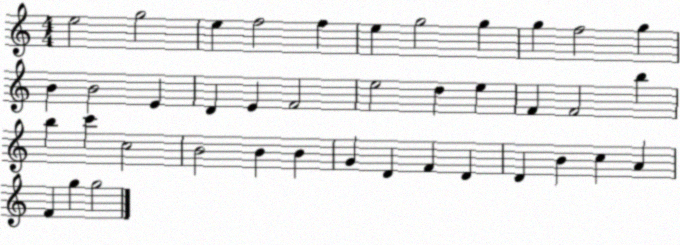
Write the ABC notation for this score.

X:1
T:
M:4/4
L:1/8
K:C
e4 g4 | e2 f4 f2 | e2 g4 g2 | g2 f4 g2 |
B2 B4 E2 | D2 E2 F4 | e4 d2 e2 | F2 F4 b2 |
b2 c'2 c4 | B4 B2 B2 | G2 D2 F2 D2 | D2 B2 c2 A2 |
F2 g2 g4 |]